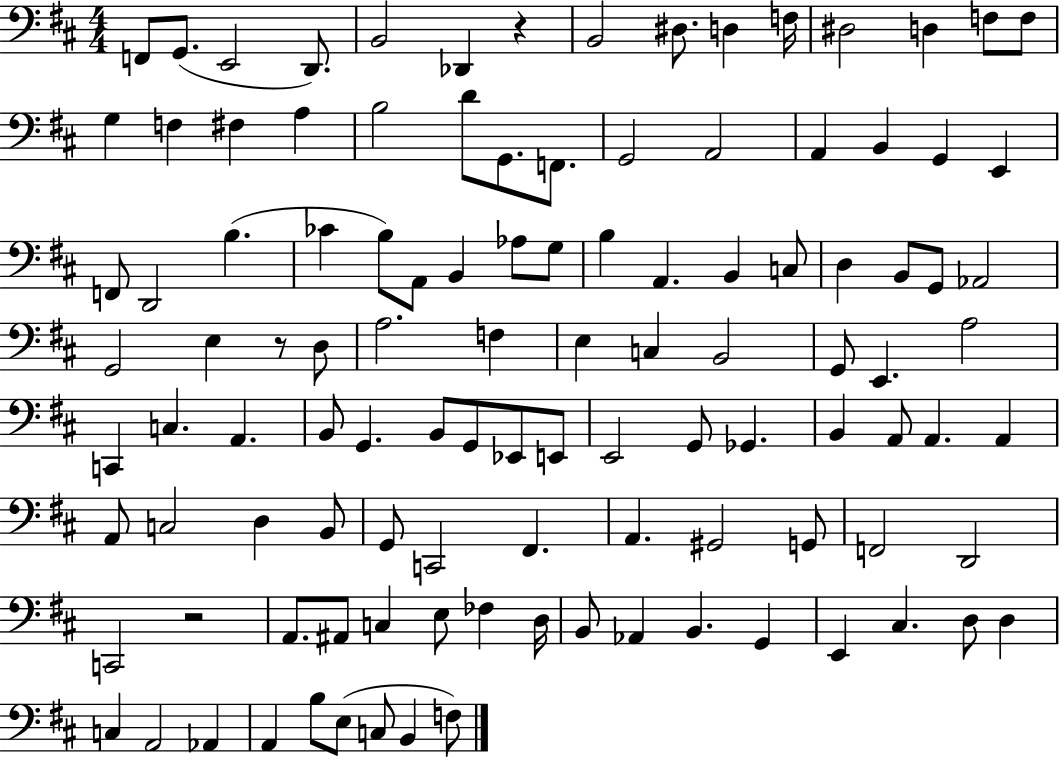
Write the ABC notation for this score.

X:1
T:
M:4/4
L:1/8
K:D clef=bass
=F,, (G,,3/2 E,,4 D,,3/2) | B,,4 _D,,2 z2 | B,,4 ^D,3/2 =D,2 =F,/2 | ^D,4 =D,2 =F, =F, |
G,2 =F,2 ^F,2 A,2 | B,4 D G,,3/2 =F,,3/2 | G,,4 A,,4 | A,,2 B,,2 G,,2 E,,2 |
=F,, D,,4 (B,3 | _C2 B,) A,, B,,2 _A, G, | B,2 A,,3 B,,2 =C, | D,2 B,, G,, _A,,4 |
G,,4 E,2 z D, | A,6 =F,2 | E,2 =C,2 B,,4 | G,, E,,3 A,4 |
=C,,2 =C,3 A,,3 | B,, G,,3 B,, G,, _E,, =E,, | E,,4 G,, _G,,3 | B,,2 A,, A,,3 A,,2 |
A,, =C,4 D,2 B,, | G,, =C,,4 F,,3 | A,,3 ^G,,4 =G,, | =F,,4 D,,4 |
=C,,4 z4 | A,,3/2 ^A,, =C,2 E, _F,2 D,/2 | B,, _A,,2 B,,3 G,,2 | E,,2 C,3 D, D,2 |
=C,2 A,,4 _A,,2 | A,,2 B, (E, =C, B,,2 =F,) |]